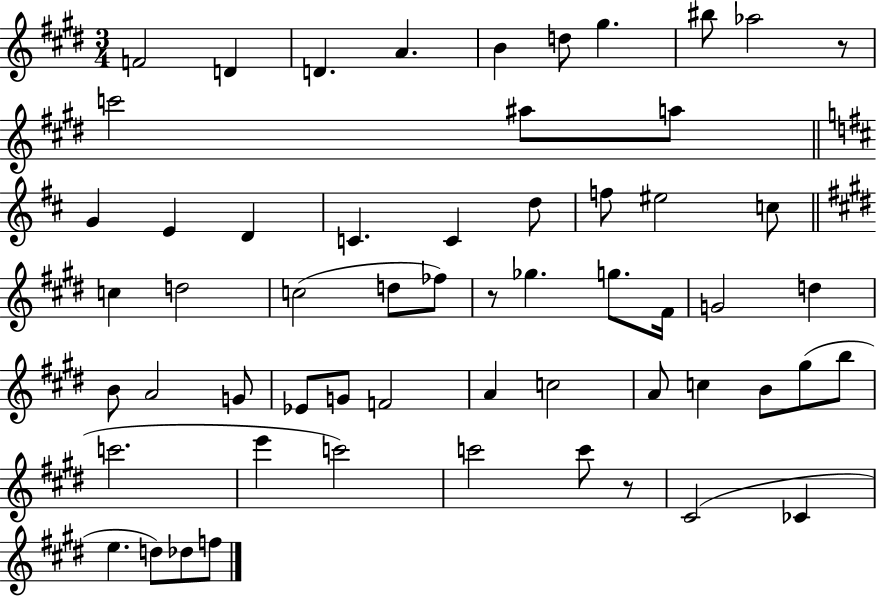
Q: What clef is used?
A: treble